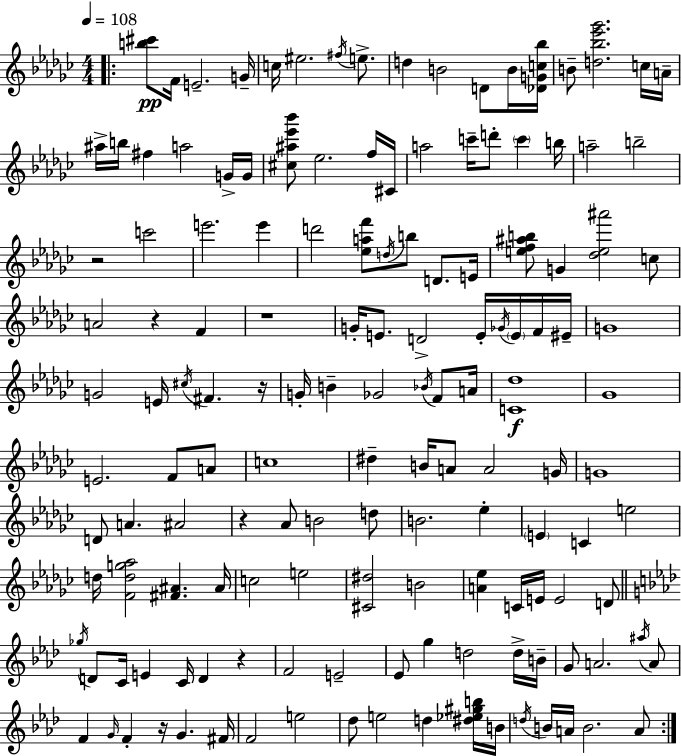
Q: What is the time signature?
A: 4/4